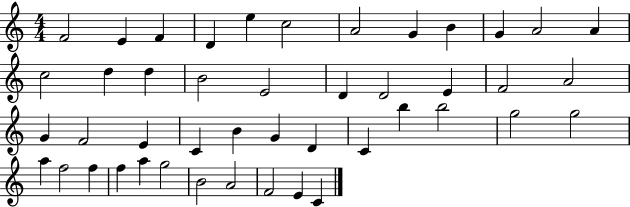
F4/h E4/q F4/q D4/q E5/q C5/h A4/h G4/q B4/q G4/q A4/h A4/q C5/h D5/q D5/q B4/h E4/h D4/q D4/h E4/q F4/h A4/h G4/q F4/h E4/q C4/q B4/q G4/q D4/q C4/q B5/q B5/h G5/h G5/h A5/q F5/h F5/q F5/q A5/q G5/h B4/h A4/h F4/h E4/q C4/q